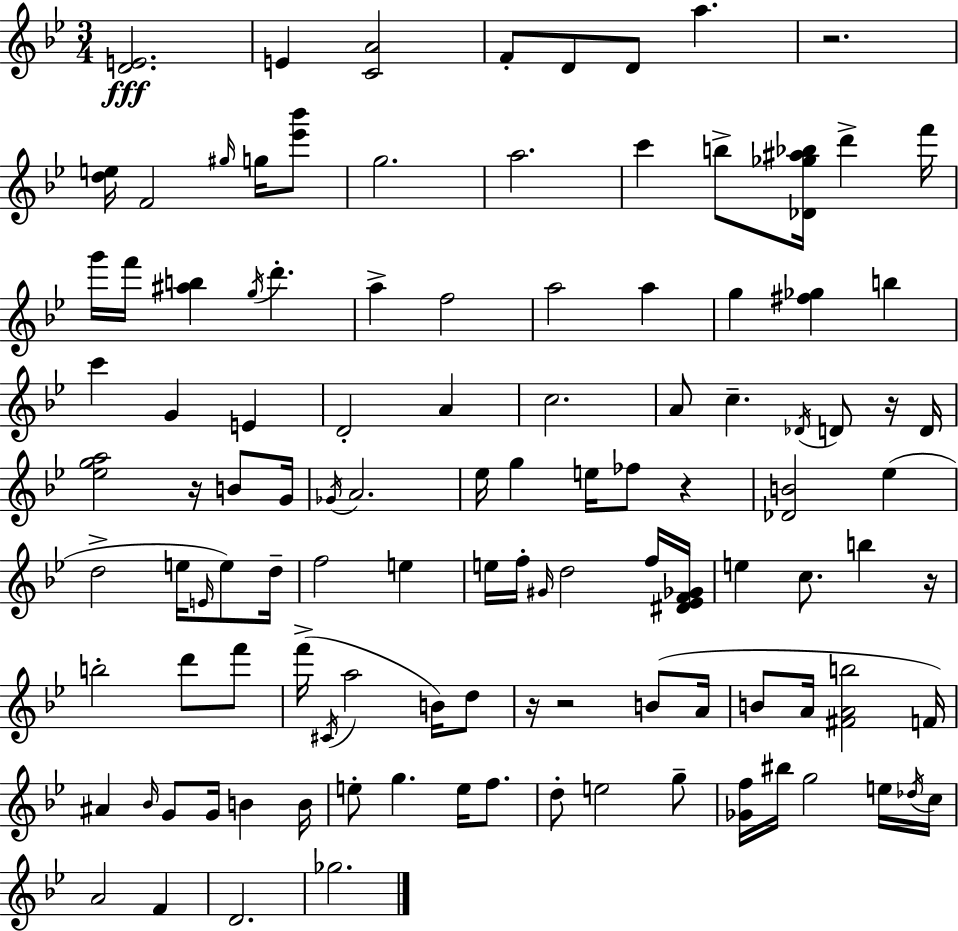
X:1
T:
M:3/4
L:1/8
K:Gm
!fff![D=E]6 | =E2 [CA]4 | .F D D a3 | z6 |
[d=e]/2 F4 {^g/2} =g/2 [_e'b'] | g6 | a6 | c'2 !accent!=b [_D_g^a_b]/2 !accent!=d'2 f'/2 |
g'/2 f'/2 [^a=b]2 {/g/2} .d'3 | !accent!a2 f4 | a4 a2 | g2 [^f_g]2 =b2 |
c'2 G2 =E2 | .D4 A2 | c6 | A !tenuto!c3 {/_D/2} =D z/2 =D/2 |
[ega]4 z/2 =B G/2 | {/_G/2} A6 | e/2 g2 =e/2 _f z2 | [_D=B]4 (e2 |
!accent!d4 =e/2 {=E/2} =e) !tenuto!d/2 | f4 =e2 | =e/2 .f/2 {^G/2} d4 f/2 [^D_EF_G]/2 | =e2 c3/2 =b2 z/2 |
.=b4 d' f' | (!accent!f'/2 {/^C/2} a4 =B/2) d | z/2 z4 (=B A/2 | =B A/2 [^FA=b]4 =F/2) |
^A2 {B/2} G G/2 =B2 =B/2 | .=e g3 =e/2 f3/2 | .d =e4 !tenuto!g | [_Gf]/2 ^b/2 =g4 =e/2 {/_d/2} c/2 |
A4 F2 | D6 | _g6 |]